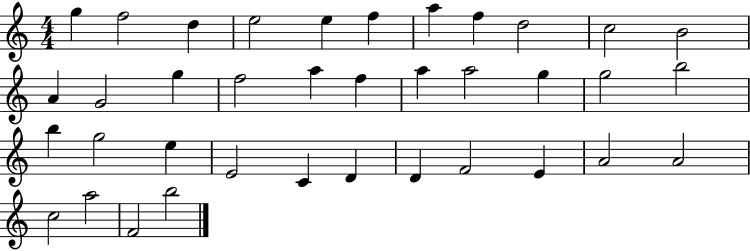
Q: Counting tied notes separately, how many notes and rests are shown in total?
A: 37